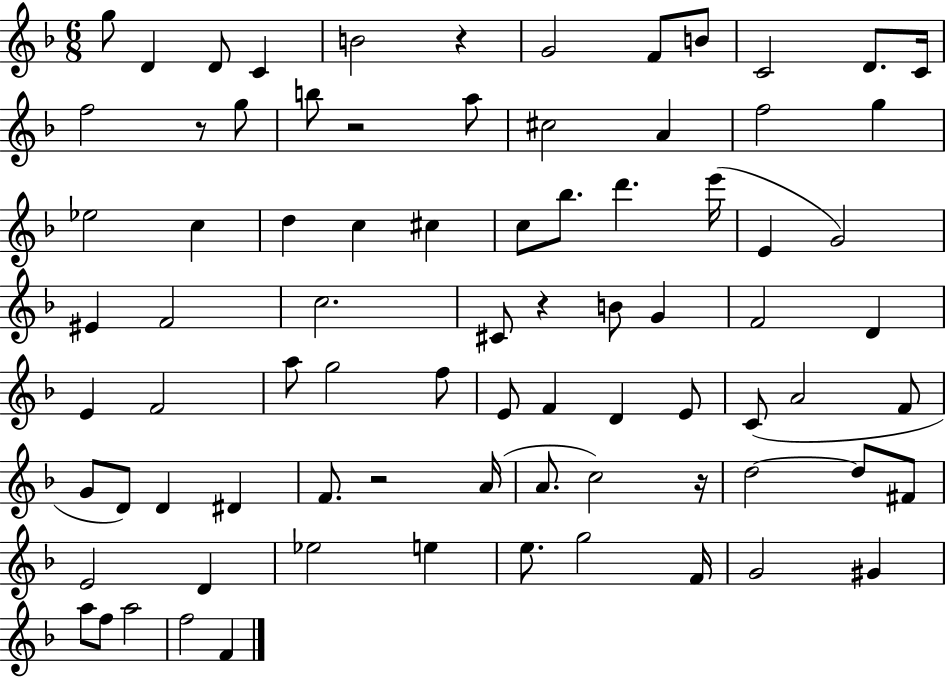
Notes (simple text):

G5/e D4/q D4/e C4/q B4/h R/q G4/h F4/e B4/e C4/h D4/e. C4/s F5/h R/e G5/e B5/e R/h A5/e C#5/h A4/q F5/h G5/q Eb5/h C5/q D5/q C5/q C#5/q C5/e Bb5/e. D6/q. E6/s E4/q G4/h E#4/q F4/h C5/h. C#4/e R/q B4/e G4/q F4/h D4/q E4/q F4/h A5/e G5/h F5/e E4/e F4/q D4/q E4/e C4/e A4/h F4/e G4/e D4/e D4/q D#4/q F4/e. R/h A4/s A4/e. C5/h R/s D5/h D5/e F#4/e E4/h D4/q Eb5/h E5/q E5/e. G5/h F4/s G4/h G#4/q A5/e F5/e A5/h F5/h F4/q